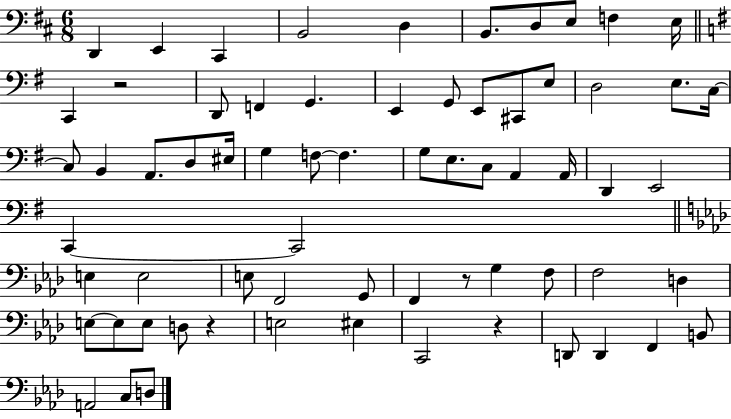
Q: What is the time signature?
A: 6/8